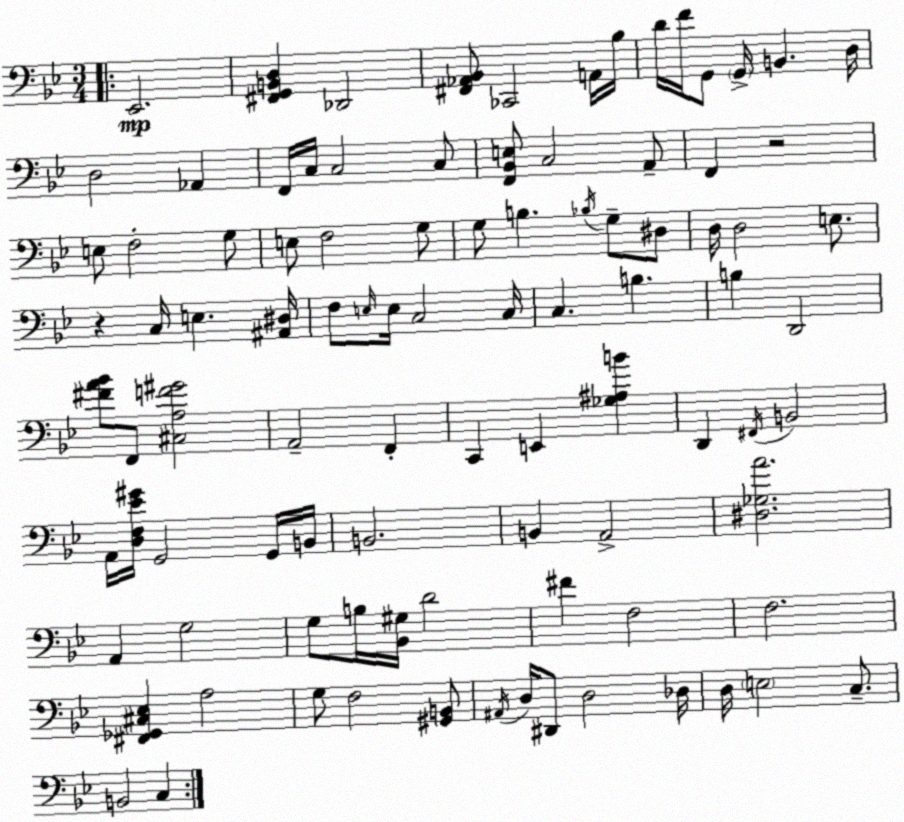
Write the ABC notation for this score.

X:1
T:
M:3/4
L:1/8
K:Gm clef=bass
|: !mp!E,,6 | [^F,,G,,=B,,D,]2 _D,,4 | [^F,,_A,,B,,] _C,,4 =A,,/2 B,/2 | D/2 F/2 G,, !accent!G,,/2 =B,,3 D,/2 |
D,4 _A,,2 | F,,/2 C,/2 C,4 C, | [F,,B,,=E,] C,4 !tenuto!A,, | F,,2 z4 |
=E, .F,4 G, | =E, F,4 G, | G, =B,3 {/_B,/2} !tenuto!G, ^D, | D,/2 D,4 =E,3/2 |
z2 C,/2 =E,3 [^A,,^D,]/2 | F, {=E,/2} =E,/2 C,4 C,/2 | C,3 =B,3 | =B,2 D,,4 |
[^FAB] =F,, [^C,A,=F^G]4 | !tenuto!A,,4 .F,,2 | C,,2 =E,,2 [_G,^A,=B]2 | D,,2 {/^F,,/2} =B,,4 |
A,,/2 [D,F,E^G]/2 =G,,4 =G,,/2 =B,,/2 | =B,,6 | =B,,2 !accent!A,,4 | [^D,_G,A]6 |
A,,2 G,4 | G, =B,/2 [_B,,^G,]/2 D4 | ^F2 =F,4 | F,6 |
[^F,,_G,,^C,E,]2 A,4 | G, F,4 [^G,,=B,,] | {/^A,,/2} D,/2 ^D,, =D,4 _D,/2 | D,/2 =E,4 !tenuto!C,3/2 |
=B,,4 C,2 :|